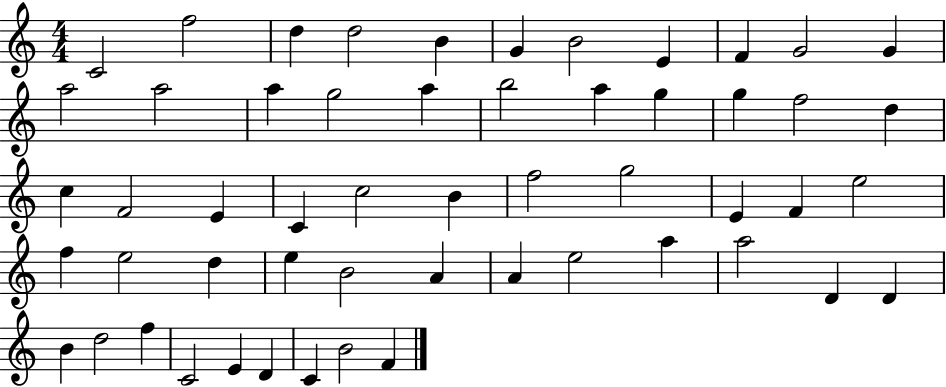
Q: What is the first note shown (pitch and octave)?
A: C4